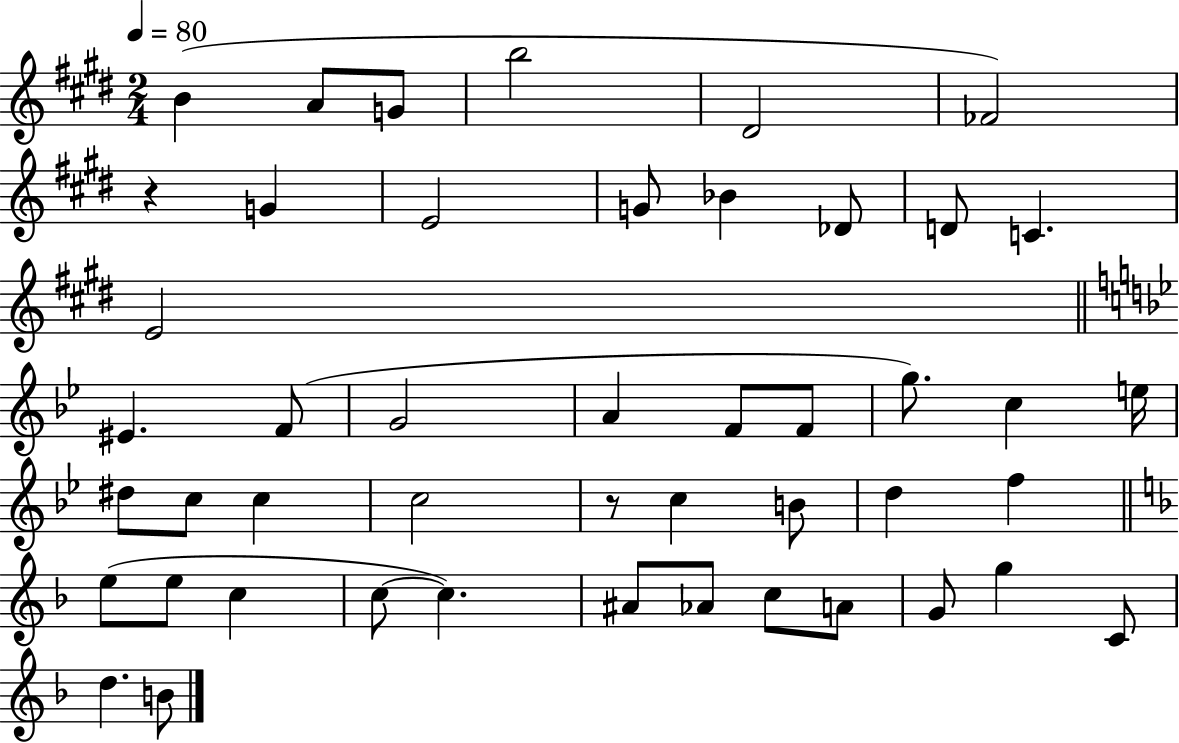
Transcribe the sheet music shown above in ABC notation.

X:1
T:
M:2/4
L:1/8
Q:1/4=80
K:E
(B2 A =G | b4 | D4 | _F4) |
z2 =G2 | E4 | =G _B2 _D | =D =C3 |
E4 ||
K:Gm
^E3 (F | G4 | A2 F F | g3/2) c2 =e/2 |
^d c c2 | c4 | z c2 =B | d2 f2 ||
K:Dm
(e e c2 | c- c3) | ^A _A c =A | G g2 C |
d3 =B |]